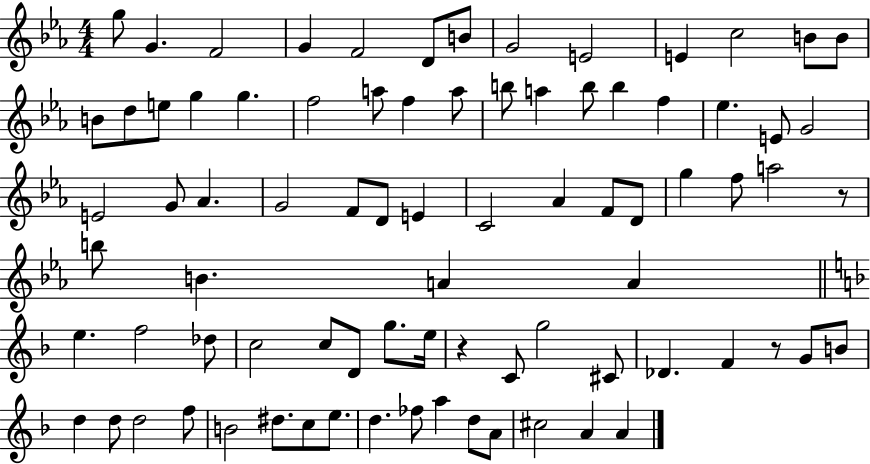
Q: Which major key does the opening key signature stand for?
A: Eb major